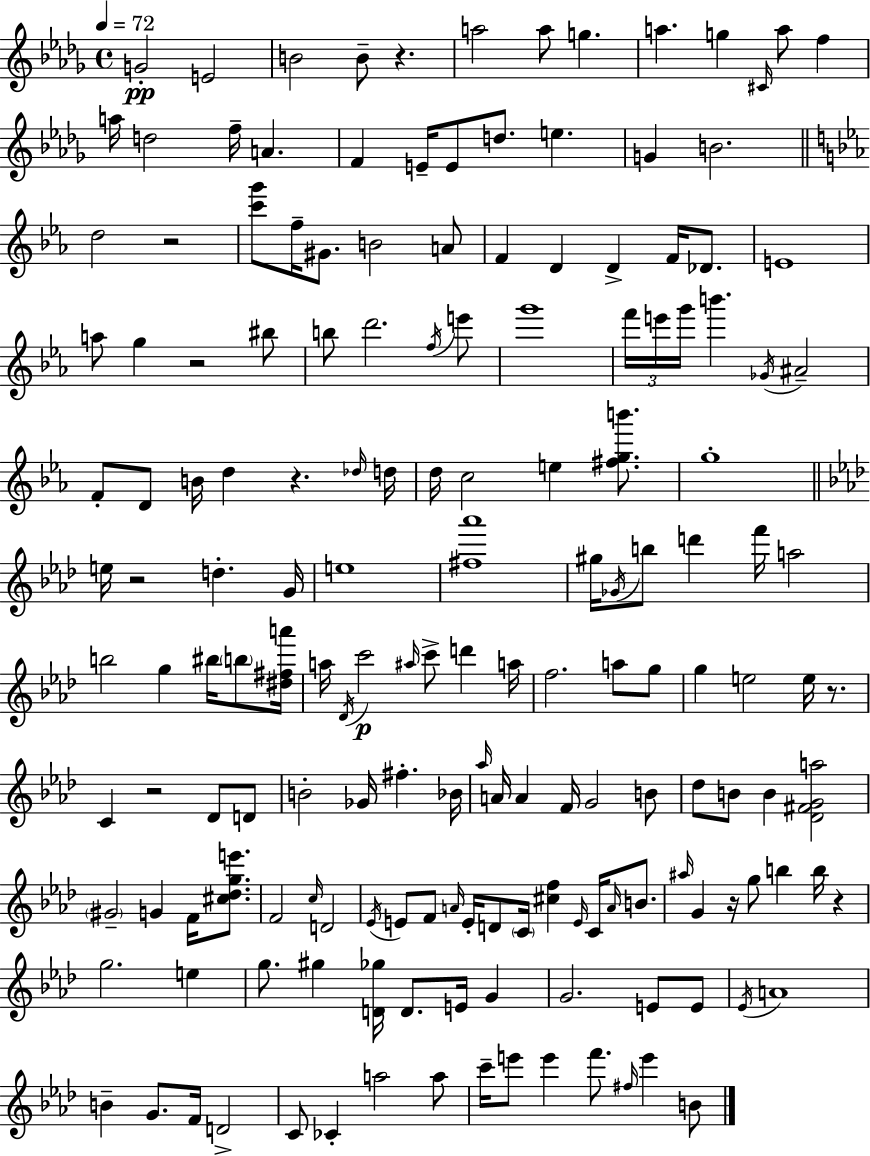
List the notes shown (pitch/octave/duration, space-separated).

G4/h E4/h B4/h B4/e R/q. A5/h A5/e G5/q. A5/q. G5/q {C#4/s} A5/e F5/q A5/s D5/h F5/s A4/q. F4/q E4/s E4/e D5/e. E5/q. G4/q B4/h. D5/h R/h [C6,G6]/e F5/s G#4/e. B4/h A4/e F4/q D4/q D4/q F4/s Db4/e. E4/w A5/e G5/q R/h B#5/e B5/e D6/h. {F5/s} E6/e G6/w 3(F6/s E6/s G6/s) B6/q. {Gb4/s} A#4/h F4/e D4/e B4/s D5/q R/q. {Db5/s} D5/s D5/s C5/h E5/q [F#5,G5,B6]/e. G5/w E5/s R/h D5/q. G4/s E5/w [F#5,Ab6]/w G#5/s {Gb4/s} B5/e D6/q F6/s A5/h B5/h G5/q B#5/s B5/e [D#5,F#5,A6]/s A5/s {Db4/s} C6/h {A#5/s} C6/e D6/q A5/s F5/h. A5/e G5/e G5/q E5/h E5/s R/e. C4/q R/h Db4/e D4/e B4/h Gb4/s F#5/q. Bb4/s {Ab5/s} A4/s A4/q F4/s G4/h B4/e Db5/e B4/e B4/q [Db4,F#4,G4,A5]/h G#4/h G4/q F4/s [C#5,Db5,G5,E6]/e. F4/h {C5/s} D4/h {Eb4/s} E4/e F4/e {A4/s} E4/s D4/e C4/s [C#5,F5]/q {E4/s} C4/s {A4/s} B4/e. {A#5/s} G4/q R/s G5/e B5/q B5/s R/q G5/h. E5/q G5/e. G#5/q [D4,Gb5]/s D4/e. E4/s G4/q G4/h. E4/e E4/e {Eb4/s} A4/w B4/q G4/e. F4/s D4/h C4/e Cb4/q A5/h A5/e C6/s E6/e E6/q F6/e. {F#5/s} E6/q B4/e